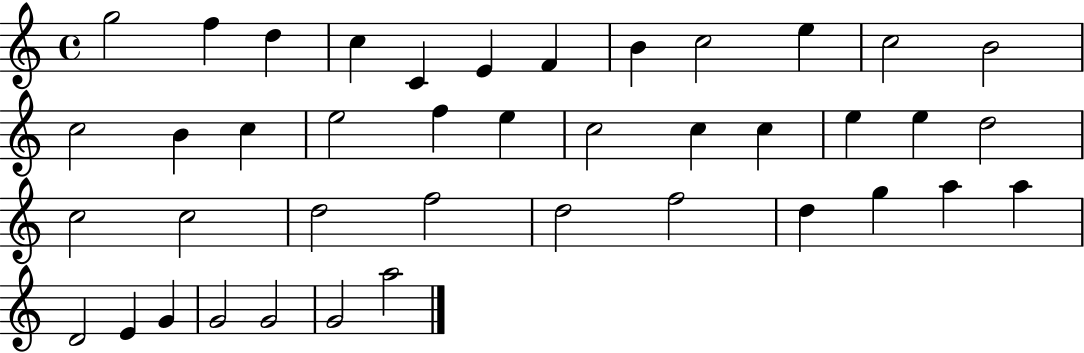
{
  \clef treble
  \time 4/4
  \defaultTimeSignature
  \key c \major
  g''2 f''4 d''4 | c''4 c'4 e'4 f'4 | b'4 c''2 e''4 | c''2 b'2 | \break c''2 b'4 c''4 | e''2 f''4 e''4 | c''2 c''4 c''4 | e''4 e''4 d''2 | \break c''2 c''2 | d''2 f''2 | d''2 f''2 | d''4 g''4 a''4 a''4 | \break d'2 e'4 g'4 | g'2 g'2 | g'2 a''2 | \bar "|."
}